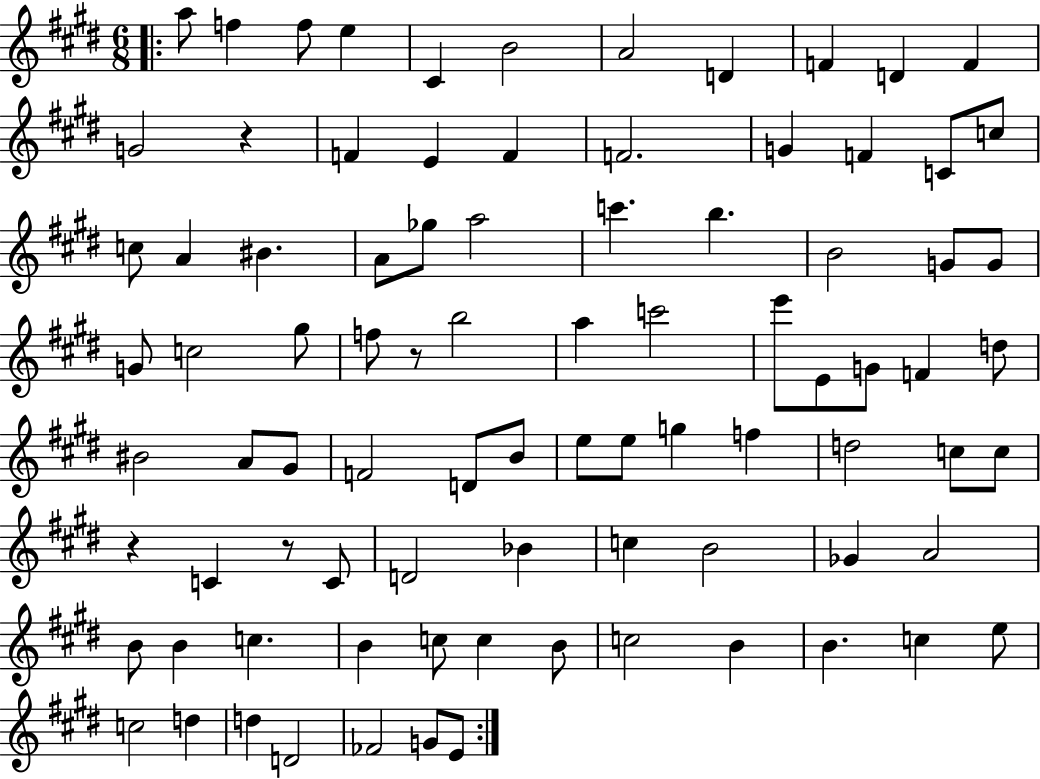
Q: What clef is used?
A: treble